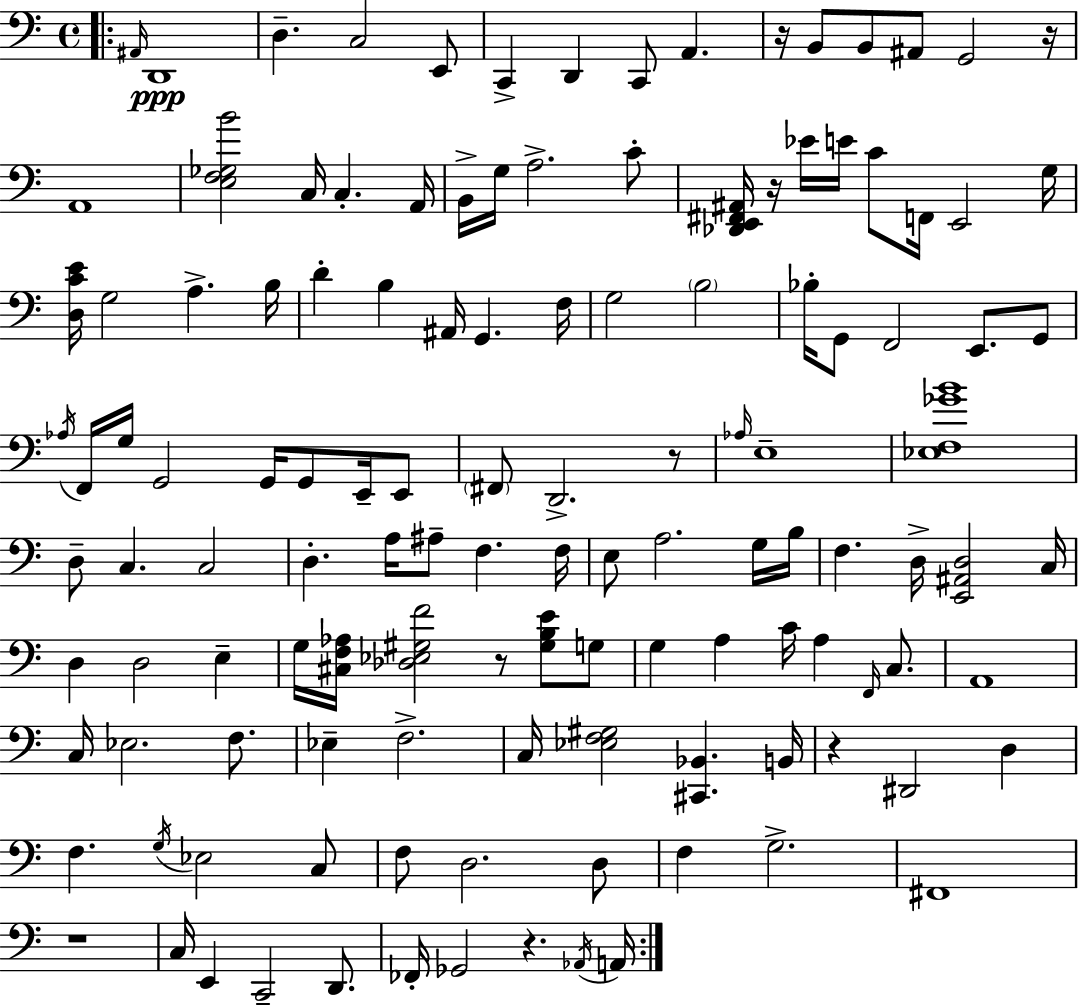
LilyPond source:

{
  \clef bass
  \time 4/4
  \defaultTimeSignature
  \key a \minor
  \repeat volta 2 { \bar ".|:" \grace { ais,16 }\ppp d,1 | d4.-- c2 e,8 | c,4-> d,4 c,8 a,4. | r16 b,8 b,8 ais,8 g,2 r16 | \break a,1 | <e f ges b'>2 c16 c4.-. a,16 | b,16-> g16 a2.-> c'8-. | <des, e, fis, ais,>16 r16 ees'16 e'16 c'8 f,16 e,2 g16 | \break <d c' e'>16 g2 a4.-> b16 | d'4-. b4 ais,16 g,4. f16 | g2 \parenthesize b2 | bes16-. g,8 f,2 e,8. g,8 | \break \acciaccatura { aes16 } f,16 g16 g,2 g,16 g,8 e,16-- e,8 | \parenthesize fis,8 d,2.-> r8 | \grace { aes16 } e1-- | <ees f ges' b'>1 | \break d8-- c4. c2 | d4.-. a16 ais8-- f4. f16 | e8 a2. g16 b16 | f4. d16-> <e, ais, d>2 c16 | \break d4 d2 e4-- | g16 <cis f aes>16 <des ees gis f'>2 r8 <gis b e'>8 g8 | g4 a4 c'16 a4 \grace { f,16 } c8. | a,1 | \break c16 ees2. f8. | ees4-- f2.-> | c16 <ees f gis>2 <cis, bes,>4. b,16 | r4 dis,2 d4 | \break f4. \acciaccatura { g16 } ees2 c8 | f8 d2. d8 | f4 g2.-> | fis,1 | \break r1 | c16 e,4 c,2-- d,8. | fes,16-. ges,2 r4. \acciaccatura { aes,16 } a,16 | }
}